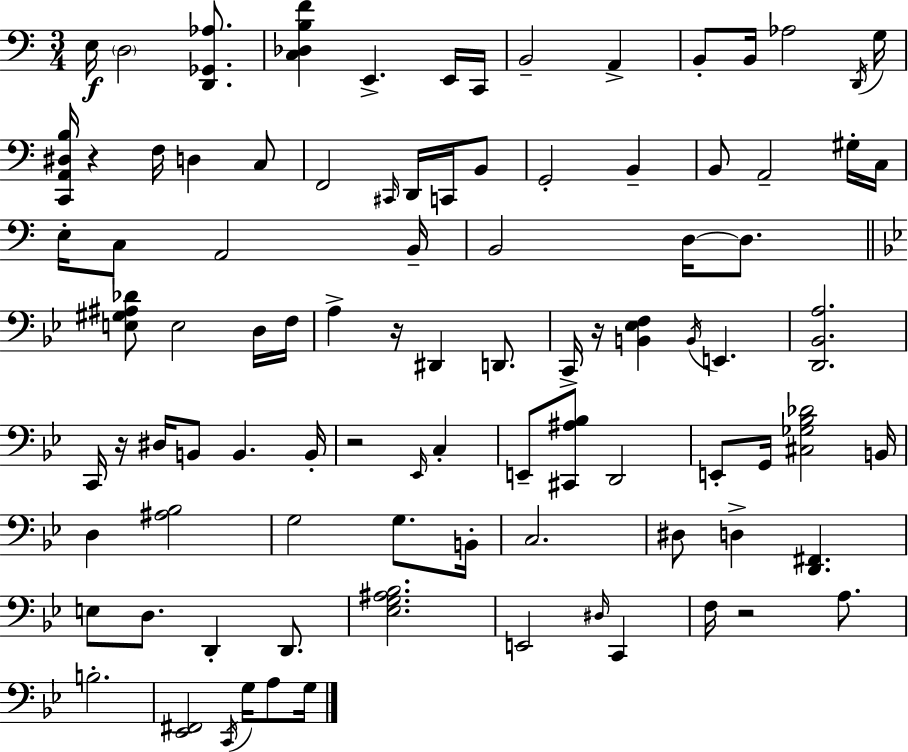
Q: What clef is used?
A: bass